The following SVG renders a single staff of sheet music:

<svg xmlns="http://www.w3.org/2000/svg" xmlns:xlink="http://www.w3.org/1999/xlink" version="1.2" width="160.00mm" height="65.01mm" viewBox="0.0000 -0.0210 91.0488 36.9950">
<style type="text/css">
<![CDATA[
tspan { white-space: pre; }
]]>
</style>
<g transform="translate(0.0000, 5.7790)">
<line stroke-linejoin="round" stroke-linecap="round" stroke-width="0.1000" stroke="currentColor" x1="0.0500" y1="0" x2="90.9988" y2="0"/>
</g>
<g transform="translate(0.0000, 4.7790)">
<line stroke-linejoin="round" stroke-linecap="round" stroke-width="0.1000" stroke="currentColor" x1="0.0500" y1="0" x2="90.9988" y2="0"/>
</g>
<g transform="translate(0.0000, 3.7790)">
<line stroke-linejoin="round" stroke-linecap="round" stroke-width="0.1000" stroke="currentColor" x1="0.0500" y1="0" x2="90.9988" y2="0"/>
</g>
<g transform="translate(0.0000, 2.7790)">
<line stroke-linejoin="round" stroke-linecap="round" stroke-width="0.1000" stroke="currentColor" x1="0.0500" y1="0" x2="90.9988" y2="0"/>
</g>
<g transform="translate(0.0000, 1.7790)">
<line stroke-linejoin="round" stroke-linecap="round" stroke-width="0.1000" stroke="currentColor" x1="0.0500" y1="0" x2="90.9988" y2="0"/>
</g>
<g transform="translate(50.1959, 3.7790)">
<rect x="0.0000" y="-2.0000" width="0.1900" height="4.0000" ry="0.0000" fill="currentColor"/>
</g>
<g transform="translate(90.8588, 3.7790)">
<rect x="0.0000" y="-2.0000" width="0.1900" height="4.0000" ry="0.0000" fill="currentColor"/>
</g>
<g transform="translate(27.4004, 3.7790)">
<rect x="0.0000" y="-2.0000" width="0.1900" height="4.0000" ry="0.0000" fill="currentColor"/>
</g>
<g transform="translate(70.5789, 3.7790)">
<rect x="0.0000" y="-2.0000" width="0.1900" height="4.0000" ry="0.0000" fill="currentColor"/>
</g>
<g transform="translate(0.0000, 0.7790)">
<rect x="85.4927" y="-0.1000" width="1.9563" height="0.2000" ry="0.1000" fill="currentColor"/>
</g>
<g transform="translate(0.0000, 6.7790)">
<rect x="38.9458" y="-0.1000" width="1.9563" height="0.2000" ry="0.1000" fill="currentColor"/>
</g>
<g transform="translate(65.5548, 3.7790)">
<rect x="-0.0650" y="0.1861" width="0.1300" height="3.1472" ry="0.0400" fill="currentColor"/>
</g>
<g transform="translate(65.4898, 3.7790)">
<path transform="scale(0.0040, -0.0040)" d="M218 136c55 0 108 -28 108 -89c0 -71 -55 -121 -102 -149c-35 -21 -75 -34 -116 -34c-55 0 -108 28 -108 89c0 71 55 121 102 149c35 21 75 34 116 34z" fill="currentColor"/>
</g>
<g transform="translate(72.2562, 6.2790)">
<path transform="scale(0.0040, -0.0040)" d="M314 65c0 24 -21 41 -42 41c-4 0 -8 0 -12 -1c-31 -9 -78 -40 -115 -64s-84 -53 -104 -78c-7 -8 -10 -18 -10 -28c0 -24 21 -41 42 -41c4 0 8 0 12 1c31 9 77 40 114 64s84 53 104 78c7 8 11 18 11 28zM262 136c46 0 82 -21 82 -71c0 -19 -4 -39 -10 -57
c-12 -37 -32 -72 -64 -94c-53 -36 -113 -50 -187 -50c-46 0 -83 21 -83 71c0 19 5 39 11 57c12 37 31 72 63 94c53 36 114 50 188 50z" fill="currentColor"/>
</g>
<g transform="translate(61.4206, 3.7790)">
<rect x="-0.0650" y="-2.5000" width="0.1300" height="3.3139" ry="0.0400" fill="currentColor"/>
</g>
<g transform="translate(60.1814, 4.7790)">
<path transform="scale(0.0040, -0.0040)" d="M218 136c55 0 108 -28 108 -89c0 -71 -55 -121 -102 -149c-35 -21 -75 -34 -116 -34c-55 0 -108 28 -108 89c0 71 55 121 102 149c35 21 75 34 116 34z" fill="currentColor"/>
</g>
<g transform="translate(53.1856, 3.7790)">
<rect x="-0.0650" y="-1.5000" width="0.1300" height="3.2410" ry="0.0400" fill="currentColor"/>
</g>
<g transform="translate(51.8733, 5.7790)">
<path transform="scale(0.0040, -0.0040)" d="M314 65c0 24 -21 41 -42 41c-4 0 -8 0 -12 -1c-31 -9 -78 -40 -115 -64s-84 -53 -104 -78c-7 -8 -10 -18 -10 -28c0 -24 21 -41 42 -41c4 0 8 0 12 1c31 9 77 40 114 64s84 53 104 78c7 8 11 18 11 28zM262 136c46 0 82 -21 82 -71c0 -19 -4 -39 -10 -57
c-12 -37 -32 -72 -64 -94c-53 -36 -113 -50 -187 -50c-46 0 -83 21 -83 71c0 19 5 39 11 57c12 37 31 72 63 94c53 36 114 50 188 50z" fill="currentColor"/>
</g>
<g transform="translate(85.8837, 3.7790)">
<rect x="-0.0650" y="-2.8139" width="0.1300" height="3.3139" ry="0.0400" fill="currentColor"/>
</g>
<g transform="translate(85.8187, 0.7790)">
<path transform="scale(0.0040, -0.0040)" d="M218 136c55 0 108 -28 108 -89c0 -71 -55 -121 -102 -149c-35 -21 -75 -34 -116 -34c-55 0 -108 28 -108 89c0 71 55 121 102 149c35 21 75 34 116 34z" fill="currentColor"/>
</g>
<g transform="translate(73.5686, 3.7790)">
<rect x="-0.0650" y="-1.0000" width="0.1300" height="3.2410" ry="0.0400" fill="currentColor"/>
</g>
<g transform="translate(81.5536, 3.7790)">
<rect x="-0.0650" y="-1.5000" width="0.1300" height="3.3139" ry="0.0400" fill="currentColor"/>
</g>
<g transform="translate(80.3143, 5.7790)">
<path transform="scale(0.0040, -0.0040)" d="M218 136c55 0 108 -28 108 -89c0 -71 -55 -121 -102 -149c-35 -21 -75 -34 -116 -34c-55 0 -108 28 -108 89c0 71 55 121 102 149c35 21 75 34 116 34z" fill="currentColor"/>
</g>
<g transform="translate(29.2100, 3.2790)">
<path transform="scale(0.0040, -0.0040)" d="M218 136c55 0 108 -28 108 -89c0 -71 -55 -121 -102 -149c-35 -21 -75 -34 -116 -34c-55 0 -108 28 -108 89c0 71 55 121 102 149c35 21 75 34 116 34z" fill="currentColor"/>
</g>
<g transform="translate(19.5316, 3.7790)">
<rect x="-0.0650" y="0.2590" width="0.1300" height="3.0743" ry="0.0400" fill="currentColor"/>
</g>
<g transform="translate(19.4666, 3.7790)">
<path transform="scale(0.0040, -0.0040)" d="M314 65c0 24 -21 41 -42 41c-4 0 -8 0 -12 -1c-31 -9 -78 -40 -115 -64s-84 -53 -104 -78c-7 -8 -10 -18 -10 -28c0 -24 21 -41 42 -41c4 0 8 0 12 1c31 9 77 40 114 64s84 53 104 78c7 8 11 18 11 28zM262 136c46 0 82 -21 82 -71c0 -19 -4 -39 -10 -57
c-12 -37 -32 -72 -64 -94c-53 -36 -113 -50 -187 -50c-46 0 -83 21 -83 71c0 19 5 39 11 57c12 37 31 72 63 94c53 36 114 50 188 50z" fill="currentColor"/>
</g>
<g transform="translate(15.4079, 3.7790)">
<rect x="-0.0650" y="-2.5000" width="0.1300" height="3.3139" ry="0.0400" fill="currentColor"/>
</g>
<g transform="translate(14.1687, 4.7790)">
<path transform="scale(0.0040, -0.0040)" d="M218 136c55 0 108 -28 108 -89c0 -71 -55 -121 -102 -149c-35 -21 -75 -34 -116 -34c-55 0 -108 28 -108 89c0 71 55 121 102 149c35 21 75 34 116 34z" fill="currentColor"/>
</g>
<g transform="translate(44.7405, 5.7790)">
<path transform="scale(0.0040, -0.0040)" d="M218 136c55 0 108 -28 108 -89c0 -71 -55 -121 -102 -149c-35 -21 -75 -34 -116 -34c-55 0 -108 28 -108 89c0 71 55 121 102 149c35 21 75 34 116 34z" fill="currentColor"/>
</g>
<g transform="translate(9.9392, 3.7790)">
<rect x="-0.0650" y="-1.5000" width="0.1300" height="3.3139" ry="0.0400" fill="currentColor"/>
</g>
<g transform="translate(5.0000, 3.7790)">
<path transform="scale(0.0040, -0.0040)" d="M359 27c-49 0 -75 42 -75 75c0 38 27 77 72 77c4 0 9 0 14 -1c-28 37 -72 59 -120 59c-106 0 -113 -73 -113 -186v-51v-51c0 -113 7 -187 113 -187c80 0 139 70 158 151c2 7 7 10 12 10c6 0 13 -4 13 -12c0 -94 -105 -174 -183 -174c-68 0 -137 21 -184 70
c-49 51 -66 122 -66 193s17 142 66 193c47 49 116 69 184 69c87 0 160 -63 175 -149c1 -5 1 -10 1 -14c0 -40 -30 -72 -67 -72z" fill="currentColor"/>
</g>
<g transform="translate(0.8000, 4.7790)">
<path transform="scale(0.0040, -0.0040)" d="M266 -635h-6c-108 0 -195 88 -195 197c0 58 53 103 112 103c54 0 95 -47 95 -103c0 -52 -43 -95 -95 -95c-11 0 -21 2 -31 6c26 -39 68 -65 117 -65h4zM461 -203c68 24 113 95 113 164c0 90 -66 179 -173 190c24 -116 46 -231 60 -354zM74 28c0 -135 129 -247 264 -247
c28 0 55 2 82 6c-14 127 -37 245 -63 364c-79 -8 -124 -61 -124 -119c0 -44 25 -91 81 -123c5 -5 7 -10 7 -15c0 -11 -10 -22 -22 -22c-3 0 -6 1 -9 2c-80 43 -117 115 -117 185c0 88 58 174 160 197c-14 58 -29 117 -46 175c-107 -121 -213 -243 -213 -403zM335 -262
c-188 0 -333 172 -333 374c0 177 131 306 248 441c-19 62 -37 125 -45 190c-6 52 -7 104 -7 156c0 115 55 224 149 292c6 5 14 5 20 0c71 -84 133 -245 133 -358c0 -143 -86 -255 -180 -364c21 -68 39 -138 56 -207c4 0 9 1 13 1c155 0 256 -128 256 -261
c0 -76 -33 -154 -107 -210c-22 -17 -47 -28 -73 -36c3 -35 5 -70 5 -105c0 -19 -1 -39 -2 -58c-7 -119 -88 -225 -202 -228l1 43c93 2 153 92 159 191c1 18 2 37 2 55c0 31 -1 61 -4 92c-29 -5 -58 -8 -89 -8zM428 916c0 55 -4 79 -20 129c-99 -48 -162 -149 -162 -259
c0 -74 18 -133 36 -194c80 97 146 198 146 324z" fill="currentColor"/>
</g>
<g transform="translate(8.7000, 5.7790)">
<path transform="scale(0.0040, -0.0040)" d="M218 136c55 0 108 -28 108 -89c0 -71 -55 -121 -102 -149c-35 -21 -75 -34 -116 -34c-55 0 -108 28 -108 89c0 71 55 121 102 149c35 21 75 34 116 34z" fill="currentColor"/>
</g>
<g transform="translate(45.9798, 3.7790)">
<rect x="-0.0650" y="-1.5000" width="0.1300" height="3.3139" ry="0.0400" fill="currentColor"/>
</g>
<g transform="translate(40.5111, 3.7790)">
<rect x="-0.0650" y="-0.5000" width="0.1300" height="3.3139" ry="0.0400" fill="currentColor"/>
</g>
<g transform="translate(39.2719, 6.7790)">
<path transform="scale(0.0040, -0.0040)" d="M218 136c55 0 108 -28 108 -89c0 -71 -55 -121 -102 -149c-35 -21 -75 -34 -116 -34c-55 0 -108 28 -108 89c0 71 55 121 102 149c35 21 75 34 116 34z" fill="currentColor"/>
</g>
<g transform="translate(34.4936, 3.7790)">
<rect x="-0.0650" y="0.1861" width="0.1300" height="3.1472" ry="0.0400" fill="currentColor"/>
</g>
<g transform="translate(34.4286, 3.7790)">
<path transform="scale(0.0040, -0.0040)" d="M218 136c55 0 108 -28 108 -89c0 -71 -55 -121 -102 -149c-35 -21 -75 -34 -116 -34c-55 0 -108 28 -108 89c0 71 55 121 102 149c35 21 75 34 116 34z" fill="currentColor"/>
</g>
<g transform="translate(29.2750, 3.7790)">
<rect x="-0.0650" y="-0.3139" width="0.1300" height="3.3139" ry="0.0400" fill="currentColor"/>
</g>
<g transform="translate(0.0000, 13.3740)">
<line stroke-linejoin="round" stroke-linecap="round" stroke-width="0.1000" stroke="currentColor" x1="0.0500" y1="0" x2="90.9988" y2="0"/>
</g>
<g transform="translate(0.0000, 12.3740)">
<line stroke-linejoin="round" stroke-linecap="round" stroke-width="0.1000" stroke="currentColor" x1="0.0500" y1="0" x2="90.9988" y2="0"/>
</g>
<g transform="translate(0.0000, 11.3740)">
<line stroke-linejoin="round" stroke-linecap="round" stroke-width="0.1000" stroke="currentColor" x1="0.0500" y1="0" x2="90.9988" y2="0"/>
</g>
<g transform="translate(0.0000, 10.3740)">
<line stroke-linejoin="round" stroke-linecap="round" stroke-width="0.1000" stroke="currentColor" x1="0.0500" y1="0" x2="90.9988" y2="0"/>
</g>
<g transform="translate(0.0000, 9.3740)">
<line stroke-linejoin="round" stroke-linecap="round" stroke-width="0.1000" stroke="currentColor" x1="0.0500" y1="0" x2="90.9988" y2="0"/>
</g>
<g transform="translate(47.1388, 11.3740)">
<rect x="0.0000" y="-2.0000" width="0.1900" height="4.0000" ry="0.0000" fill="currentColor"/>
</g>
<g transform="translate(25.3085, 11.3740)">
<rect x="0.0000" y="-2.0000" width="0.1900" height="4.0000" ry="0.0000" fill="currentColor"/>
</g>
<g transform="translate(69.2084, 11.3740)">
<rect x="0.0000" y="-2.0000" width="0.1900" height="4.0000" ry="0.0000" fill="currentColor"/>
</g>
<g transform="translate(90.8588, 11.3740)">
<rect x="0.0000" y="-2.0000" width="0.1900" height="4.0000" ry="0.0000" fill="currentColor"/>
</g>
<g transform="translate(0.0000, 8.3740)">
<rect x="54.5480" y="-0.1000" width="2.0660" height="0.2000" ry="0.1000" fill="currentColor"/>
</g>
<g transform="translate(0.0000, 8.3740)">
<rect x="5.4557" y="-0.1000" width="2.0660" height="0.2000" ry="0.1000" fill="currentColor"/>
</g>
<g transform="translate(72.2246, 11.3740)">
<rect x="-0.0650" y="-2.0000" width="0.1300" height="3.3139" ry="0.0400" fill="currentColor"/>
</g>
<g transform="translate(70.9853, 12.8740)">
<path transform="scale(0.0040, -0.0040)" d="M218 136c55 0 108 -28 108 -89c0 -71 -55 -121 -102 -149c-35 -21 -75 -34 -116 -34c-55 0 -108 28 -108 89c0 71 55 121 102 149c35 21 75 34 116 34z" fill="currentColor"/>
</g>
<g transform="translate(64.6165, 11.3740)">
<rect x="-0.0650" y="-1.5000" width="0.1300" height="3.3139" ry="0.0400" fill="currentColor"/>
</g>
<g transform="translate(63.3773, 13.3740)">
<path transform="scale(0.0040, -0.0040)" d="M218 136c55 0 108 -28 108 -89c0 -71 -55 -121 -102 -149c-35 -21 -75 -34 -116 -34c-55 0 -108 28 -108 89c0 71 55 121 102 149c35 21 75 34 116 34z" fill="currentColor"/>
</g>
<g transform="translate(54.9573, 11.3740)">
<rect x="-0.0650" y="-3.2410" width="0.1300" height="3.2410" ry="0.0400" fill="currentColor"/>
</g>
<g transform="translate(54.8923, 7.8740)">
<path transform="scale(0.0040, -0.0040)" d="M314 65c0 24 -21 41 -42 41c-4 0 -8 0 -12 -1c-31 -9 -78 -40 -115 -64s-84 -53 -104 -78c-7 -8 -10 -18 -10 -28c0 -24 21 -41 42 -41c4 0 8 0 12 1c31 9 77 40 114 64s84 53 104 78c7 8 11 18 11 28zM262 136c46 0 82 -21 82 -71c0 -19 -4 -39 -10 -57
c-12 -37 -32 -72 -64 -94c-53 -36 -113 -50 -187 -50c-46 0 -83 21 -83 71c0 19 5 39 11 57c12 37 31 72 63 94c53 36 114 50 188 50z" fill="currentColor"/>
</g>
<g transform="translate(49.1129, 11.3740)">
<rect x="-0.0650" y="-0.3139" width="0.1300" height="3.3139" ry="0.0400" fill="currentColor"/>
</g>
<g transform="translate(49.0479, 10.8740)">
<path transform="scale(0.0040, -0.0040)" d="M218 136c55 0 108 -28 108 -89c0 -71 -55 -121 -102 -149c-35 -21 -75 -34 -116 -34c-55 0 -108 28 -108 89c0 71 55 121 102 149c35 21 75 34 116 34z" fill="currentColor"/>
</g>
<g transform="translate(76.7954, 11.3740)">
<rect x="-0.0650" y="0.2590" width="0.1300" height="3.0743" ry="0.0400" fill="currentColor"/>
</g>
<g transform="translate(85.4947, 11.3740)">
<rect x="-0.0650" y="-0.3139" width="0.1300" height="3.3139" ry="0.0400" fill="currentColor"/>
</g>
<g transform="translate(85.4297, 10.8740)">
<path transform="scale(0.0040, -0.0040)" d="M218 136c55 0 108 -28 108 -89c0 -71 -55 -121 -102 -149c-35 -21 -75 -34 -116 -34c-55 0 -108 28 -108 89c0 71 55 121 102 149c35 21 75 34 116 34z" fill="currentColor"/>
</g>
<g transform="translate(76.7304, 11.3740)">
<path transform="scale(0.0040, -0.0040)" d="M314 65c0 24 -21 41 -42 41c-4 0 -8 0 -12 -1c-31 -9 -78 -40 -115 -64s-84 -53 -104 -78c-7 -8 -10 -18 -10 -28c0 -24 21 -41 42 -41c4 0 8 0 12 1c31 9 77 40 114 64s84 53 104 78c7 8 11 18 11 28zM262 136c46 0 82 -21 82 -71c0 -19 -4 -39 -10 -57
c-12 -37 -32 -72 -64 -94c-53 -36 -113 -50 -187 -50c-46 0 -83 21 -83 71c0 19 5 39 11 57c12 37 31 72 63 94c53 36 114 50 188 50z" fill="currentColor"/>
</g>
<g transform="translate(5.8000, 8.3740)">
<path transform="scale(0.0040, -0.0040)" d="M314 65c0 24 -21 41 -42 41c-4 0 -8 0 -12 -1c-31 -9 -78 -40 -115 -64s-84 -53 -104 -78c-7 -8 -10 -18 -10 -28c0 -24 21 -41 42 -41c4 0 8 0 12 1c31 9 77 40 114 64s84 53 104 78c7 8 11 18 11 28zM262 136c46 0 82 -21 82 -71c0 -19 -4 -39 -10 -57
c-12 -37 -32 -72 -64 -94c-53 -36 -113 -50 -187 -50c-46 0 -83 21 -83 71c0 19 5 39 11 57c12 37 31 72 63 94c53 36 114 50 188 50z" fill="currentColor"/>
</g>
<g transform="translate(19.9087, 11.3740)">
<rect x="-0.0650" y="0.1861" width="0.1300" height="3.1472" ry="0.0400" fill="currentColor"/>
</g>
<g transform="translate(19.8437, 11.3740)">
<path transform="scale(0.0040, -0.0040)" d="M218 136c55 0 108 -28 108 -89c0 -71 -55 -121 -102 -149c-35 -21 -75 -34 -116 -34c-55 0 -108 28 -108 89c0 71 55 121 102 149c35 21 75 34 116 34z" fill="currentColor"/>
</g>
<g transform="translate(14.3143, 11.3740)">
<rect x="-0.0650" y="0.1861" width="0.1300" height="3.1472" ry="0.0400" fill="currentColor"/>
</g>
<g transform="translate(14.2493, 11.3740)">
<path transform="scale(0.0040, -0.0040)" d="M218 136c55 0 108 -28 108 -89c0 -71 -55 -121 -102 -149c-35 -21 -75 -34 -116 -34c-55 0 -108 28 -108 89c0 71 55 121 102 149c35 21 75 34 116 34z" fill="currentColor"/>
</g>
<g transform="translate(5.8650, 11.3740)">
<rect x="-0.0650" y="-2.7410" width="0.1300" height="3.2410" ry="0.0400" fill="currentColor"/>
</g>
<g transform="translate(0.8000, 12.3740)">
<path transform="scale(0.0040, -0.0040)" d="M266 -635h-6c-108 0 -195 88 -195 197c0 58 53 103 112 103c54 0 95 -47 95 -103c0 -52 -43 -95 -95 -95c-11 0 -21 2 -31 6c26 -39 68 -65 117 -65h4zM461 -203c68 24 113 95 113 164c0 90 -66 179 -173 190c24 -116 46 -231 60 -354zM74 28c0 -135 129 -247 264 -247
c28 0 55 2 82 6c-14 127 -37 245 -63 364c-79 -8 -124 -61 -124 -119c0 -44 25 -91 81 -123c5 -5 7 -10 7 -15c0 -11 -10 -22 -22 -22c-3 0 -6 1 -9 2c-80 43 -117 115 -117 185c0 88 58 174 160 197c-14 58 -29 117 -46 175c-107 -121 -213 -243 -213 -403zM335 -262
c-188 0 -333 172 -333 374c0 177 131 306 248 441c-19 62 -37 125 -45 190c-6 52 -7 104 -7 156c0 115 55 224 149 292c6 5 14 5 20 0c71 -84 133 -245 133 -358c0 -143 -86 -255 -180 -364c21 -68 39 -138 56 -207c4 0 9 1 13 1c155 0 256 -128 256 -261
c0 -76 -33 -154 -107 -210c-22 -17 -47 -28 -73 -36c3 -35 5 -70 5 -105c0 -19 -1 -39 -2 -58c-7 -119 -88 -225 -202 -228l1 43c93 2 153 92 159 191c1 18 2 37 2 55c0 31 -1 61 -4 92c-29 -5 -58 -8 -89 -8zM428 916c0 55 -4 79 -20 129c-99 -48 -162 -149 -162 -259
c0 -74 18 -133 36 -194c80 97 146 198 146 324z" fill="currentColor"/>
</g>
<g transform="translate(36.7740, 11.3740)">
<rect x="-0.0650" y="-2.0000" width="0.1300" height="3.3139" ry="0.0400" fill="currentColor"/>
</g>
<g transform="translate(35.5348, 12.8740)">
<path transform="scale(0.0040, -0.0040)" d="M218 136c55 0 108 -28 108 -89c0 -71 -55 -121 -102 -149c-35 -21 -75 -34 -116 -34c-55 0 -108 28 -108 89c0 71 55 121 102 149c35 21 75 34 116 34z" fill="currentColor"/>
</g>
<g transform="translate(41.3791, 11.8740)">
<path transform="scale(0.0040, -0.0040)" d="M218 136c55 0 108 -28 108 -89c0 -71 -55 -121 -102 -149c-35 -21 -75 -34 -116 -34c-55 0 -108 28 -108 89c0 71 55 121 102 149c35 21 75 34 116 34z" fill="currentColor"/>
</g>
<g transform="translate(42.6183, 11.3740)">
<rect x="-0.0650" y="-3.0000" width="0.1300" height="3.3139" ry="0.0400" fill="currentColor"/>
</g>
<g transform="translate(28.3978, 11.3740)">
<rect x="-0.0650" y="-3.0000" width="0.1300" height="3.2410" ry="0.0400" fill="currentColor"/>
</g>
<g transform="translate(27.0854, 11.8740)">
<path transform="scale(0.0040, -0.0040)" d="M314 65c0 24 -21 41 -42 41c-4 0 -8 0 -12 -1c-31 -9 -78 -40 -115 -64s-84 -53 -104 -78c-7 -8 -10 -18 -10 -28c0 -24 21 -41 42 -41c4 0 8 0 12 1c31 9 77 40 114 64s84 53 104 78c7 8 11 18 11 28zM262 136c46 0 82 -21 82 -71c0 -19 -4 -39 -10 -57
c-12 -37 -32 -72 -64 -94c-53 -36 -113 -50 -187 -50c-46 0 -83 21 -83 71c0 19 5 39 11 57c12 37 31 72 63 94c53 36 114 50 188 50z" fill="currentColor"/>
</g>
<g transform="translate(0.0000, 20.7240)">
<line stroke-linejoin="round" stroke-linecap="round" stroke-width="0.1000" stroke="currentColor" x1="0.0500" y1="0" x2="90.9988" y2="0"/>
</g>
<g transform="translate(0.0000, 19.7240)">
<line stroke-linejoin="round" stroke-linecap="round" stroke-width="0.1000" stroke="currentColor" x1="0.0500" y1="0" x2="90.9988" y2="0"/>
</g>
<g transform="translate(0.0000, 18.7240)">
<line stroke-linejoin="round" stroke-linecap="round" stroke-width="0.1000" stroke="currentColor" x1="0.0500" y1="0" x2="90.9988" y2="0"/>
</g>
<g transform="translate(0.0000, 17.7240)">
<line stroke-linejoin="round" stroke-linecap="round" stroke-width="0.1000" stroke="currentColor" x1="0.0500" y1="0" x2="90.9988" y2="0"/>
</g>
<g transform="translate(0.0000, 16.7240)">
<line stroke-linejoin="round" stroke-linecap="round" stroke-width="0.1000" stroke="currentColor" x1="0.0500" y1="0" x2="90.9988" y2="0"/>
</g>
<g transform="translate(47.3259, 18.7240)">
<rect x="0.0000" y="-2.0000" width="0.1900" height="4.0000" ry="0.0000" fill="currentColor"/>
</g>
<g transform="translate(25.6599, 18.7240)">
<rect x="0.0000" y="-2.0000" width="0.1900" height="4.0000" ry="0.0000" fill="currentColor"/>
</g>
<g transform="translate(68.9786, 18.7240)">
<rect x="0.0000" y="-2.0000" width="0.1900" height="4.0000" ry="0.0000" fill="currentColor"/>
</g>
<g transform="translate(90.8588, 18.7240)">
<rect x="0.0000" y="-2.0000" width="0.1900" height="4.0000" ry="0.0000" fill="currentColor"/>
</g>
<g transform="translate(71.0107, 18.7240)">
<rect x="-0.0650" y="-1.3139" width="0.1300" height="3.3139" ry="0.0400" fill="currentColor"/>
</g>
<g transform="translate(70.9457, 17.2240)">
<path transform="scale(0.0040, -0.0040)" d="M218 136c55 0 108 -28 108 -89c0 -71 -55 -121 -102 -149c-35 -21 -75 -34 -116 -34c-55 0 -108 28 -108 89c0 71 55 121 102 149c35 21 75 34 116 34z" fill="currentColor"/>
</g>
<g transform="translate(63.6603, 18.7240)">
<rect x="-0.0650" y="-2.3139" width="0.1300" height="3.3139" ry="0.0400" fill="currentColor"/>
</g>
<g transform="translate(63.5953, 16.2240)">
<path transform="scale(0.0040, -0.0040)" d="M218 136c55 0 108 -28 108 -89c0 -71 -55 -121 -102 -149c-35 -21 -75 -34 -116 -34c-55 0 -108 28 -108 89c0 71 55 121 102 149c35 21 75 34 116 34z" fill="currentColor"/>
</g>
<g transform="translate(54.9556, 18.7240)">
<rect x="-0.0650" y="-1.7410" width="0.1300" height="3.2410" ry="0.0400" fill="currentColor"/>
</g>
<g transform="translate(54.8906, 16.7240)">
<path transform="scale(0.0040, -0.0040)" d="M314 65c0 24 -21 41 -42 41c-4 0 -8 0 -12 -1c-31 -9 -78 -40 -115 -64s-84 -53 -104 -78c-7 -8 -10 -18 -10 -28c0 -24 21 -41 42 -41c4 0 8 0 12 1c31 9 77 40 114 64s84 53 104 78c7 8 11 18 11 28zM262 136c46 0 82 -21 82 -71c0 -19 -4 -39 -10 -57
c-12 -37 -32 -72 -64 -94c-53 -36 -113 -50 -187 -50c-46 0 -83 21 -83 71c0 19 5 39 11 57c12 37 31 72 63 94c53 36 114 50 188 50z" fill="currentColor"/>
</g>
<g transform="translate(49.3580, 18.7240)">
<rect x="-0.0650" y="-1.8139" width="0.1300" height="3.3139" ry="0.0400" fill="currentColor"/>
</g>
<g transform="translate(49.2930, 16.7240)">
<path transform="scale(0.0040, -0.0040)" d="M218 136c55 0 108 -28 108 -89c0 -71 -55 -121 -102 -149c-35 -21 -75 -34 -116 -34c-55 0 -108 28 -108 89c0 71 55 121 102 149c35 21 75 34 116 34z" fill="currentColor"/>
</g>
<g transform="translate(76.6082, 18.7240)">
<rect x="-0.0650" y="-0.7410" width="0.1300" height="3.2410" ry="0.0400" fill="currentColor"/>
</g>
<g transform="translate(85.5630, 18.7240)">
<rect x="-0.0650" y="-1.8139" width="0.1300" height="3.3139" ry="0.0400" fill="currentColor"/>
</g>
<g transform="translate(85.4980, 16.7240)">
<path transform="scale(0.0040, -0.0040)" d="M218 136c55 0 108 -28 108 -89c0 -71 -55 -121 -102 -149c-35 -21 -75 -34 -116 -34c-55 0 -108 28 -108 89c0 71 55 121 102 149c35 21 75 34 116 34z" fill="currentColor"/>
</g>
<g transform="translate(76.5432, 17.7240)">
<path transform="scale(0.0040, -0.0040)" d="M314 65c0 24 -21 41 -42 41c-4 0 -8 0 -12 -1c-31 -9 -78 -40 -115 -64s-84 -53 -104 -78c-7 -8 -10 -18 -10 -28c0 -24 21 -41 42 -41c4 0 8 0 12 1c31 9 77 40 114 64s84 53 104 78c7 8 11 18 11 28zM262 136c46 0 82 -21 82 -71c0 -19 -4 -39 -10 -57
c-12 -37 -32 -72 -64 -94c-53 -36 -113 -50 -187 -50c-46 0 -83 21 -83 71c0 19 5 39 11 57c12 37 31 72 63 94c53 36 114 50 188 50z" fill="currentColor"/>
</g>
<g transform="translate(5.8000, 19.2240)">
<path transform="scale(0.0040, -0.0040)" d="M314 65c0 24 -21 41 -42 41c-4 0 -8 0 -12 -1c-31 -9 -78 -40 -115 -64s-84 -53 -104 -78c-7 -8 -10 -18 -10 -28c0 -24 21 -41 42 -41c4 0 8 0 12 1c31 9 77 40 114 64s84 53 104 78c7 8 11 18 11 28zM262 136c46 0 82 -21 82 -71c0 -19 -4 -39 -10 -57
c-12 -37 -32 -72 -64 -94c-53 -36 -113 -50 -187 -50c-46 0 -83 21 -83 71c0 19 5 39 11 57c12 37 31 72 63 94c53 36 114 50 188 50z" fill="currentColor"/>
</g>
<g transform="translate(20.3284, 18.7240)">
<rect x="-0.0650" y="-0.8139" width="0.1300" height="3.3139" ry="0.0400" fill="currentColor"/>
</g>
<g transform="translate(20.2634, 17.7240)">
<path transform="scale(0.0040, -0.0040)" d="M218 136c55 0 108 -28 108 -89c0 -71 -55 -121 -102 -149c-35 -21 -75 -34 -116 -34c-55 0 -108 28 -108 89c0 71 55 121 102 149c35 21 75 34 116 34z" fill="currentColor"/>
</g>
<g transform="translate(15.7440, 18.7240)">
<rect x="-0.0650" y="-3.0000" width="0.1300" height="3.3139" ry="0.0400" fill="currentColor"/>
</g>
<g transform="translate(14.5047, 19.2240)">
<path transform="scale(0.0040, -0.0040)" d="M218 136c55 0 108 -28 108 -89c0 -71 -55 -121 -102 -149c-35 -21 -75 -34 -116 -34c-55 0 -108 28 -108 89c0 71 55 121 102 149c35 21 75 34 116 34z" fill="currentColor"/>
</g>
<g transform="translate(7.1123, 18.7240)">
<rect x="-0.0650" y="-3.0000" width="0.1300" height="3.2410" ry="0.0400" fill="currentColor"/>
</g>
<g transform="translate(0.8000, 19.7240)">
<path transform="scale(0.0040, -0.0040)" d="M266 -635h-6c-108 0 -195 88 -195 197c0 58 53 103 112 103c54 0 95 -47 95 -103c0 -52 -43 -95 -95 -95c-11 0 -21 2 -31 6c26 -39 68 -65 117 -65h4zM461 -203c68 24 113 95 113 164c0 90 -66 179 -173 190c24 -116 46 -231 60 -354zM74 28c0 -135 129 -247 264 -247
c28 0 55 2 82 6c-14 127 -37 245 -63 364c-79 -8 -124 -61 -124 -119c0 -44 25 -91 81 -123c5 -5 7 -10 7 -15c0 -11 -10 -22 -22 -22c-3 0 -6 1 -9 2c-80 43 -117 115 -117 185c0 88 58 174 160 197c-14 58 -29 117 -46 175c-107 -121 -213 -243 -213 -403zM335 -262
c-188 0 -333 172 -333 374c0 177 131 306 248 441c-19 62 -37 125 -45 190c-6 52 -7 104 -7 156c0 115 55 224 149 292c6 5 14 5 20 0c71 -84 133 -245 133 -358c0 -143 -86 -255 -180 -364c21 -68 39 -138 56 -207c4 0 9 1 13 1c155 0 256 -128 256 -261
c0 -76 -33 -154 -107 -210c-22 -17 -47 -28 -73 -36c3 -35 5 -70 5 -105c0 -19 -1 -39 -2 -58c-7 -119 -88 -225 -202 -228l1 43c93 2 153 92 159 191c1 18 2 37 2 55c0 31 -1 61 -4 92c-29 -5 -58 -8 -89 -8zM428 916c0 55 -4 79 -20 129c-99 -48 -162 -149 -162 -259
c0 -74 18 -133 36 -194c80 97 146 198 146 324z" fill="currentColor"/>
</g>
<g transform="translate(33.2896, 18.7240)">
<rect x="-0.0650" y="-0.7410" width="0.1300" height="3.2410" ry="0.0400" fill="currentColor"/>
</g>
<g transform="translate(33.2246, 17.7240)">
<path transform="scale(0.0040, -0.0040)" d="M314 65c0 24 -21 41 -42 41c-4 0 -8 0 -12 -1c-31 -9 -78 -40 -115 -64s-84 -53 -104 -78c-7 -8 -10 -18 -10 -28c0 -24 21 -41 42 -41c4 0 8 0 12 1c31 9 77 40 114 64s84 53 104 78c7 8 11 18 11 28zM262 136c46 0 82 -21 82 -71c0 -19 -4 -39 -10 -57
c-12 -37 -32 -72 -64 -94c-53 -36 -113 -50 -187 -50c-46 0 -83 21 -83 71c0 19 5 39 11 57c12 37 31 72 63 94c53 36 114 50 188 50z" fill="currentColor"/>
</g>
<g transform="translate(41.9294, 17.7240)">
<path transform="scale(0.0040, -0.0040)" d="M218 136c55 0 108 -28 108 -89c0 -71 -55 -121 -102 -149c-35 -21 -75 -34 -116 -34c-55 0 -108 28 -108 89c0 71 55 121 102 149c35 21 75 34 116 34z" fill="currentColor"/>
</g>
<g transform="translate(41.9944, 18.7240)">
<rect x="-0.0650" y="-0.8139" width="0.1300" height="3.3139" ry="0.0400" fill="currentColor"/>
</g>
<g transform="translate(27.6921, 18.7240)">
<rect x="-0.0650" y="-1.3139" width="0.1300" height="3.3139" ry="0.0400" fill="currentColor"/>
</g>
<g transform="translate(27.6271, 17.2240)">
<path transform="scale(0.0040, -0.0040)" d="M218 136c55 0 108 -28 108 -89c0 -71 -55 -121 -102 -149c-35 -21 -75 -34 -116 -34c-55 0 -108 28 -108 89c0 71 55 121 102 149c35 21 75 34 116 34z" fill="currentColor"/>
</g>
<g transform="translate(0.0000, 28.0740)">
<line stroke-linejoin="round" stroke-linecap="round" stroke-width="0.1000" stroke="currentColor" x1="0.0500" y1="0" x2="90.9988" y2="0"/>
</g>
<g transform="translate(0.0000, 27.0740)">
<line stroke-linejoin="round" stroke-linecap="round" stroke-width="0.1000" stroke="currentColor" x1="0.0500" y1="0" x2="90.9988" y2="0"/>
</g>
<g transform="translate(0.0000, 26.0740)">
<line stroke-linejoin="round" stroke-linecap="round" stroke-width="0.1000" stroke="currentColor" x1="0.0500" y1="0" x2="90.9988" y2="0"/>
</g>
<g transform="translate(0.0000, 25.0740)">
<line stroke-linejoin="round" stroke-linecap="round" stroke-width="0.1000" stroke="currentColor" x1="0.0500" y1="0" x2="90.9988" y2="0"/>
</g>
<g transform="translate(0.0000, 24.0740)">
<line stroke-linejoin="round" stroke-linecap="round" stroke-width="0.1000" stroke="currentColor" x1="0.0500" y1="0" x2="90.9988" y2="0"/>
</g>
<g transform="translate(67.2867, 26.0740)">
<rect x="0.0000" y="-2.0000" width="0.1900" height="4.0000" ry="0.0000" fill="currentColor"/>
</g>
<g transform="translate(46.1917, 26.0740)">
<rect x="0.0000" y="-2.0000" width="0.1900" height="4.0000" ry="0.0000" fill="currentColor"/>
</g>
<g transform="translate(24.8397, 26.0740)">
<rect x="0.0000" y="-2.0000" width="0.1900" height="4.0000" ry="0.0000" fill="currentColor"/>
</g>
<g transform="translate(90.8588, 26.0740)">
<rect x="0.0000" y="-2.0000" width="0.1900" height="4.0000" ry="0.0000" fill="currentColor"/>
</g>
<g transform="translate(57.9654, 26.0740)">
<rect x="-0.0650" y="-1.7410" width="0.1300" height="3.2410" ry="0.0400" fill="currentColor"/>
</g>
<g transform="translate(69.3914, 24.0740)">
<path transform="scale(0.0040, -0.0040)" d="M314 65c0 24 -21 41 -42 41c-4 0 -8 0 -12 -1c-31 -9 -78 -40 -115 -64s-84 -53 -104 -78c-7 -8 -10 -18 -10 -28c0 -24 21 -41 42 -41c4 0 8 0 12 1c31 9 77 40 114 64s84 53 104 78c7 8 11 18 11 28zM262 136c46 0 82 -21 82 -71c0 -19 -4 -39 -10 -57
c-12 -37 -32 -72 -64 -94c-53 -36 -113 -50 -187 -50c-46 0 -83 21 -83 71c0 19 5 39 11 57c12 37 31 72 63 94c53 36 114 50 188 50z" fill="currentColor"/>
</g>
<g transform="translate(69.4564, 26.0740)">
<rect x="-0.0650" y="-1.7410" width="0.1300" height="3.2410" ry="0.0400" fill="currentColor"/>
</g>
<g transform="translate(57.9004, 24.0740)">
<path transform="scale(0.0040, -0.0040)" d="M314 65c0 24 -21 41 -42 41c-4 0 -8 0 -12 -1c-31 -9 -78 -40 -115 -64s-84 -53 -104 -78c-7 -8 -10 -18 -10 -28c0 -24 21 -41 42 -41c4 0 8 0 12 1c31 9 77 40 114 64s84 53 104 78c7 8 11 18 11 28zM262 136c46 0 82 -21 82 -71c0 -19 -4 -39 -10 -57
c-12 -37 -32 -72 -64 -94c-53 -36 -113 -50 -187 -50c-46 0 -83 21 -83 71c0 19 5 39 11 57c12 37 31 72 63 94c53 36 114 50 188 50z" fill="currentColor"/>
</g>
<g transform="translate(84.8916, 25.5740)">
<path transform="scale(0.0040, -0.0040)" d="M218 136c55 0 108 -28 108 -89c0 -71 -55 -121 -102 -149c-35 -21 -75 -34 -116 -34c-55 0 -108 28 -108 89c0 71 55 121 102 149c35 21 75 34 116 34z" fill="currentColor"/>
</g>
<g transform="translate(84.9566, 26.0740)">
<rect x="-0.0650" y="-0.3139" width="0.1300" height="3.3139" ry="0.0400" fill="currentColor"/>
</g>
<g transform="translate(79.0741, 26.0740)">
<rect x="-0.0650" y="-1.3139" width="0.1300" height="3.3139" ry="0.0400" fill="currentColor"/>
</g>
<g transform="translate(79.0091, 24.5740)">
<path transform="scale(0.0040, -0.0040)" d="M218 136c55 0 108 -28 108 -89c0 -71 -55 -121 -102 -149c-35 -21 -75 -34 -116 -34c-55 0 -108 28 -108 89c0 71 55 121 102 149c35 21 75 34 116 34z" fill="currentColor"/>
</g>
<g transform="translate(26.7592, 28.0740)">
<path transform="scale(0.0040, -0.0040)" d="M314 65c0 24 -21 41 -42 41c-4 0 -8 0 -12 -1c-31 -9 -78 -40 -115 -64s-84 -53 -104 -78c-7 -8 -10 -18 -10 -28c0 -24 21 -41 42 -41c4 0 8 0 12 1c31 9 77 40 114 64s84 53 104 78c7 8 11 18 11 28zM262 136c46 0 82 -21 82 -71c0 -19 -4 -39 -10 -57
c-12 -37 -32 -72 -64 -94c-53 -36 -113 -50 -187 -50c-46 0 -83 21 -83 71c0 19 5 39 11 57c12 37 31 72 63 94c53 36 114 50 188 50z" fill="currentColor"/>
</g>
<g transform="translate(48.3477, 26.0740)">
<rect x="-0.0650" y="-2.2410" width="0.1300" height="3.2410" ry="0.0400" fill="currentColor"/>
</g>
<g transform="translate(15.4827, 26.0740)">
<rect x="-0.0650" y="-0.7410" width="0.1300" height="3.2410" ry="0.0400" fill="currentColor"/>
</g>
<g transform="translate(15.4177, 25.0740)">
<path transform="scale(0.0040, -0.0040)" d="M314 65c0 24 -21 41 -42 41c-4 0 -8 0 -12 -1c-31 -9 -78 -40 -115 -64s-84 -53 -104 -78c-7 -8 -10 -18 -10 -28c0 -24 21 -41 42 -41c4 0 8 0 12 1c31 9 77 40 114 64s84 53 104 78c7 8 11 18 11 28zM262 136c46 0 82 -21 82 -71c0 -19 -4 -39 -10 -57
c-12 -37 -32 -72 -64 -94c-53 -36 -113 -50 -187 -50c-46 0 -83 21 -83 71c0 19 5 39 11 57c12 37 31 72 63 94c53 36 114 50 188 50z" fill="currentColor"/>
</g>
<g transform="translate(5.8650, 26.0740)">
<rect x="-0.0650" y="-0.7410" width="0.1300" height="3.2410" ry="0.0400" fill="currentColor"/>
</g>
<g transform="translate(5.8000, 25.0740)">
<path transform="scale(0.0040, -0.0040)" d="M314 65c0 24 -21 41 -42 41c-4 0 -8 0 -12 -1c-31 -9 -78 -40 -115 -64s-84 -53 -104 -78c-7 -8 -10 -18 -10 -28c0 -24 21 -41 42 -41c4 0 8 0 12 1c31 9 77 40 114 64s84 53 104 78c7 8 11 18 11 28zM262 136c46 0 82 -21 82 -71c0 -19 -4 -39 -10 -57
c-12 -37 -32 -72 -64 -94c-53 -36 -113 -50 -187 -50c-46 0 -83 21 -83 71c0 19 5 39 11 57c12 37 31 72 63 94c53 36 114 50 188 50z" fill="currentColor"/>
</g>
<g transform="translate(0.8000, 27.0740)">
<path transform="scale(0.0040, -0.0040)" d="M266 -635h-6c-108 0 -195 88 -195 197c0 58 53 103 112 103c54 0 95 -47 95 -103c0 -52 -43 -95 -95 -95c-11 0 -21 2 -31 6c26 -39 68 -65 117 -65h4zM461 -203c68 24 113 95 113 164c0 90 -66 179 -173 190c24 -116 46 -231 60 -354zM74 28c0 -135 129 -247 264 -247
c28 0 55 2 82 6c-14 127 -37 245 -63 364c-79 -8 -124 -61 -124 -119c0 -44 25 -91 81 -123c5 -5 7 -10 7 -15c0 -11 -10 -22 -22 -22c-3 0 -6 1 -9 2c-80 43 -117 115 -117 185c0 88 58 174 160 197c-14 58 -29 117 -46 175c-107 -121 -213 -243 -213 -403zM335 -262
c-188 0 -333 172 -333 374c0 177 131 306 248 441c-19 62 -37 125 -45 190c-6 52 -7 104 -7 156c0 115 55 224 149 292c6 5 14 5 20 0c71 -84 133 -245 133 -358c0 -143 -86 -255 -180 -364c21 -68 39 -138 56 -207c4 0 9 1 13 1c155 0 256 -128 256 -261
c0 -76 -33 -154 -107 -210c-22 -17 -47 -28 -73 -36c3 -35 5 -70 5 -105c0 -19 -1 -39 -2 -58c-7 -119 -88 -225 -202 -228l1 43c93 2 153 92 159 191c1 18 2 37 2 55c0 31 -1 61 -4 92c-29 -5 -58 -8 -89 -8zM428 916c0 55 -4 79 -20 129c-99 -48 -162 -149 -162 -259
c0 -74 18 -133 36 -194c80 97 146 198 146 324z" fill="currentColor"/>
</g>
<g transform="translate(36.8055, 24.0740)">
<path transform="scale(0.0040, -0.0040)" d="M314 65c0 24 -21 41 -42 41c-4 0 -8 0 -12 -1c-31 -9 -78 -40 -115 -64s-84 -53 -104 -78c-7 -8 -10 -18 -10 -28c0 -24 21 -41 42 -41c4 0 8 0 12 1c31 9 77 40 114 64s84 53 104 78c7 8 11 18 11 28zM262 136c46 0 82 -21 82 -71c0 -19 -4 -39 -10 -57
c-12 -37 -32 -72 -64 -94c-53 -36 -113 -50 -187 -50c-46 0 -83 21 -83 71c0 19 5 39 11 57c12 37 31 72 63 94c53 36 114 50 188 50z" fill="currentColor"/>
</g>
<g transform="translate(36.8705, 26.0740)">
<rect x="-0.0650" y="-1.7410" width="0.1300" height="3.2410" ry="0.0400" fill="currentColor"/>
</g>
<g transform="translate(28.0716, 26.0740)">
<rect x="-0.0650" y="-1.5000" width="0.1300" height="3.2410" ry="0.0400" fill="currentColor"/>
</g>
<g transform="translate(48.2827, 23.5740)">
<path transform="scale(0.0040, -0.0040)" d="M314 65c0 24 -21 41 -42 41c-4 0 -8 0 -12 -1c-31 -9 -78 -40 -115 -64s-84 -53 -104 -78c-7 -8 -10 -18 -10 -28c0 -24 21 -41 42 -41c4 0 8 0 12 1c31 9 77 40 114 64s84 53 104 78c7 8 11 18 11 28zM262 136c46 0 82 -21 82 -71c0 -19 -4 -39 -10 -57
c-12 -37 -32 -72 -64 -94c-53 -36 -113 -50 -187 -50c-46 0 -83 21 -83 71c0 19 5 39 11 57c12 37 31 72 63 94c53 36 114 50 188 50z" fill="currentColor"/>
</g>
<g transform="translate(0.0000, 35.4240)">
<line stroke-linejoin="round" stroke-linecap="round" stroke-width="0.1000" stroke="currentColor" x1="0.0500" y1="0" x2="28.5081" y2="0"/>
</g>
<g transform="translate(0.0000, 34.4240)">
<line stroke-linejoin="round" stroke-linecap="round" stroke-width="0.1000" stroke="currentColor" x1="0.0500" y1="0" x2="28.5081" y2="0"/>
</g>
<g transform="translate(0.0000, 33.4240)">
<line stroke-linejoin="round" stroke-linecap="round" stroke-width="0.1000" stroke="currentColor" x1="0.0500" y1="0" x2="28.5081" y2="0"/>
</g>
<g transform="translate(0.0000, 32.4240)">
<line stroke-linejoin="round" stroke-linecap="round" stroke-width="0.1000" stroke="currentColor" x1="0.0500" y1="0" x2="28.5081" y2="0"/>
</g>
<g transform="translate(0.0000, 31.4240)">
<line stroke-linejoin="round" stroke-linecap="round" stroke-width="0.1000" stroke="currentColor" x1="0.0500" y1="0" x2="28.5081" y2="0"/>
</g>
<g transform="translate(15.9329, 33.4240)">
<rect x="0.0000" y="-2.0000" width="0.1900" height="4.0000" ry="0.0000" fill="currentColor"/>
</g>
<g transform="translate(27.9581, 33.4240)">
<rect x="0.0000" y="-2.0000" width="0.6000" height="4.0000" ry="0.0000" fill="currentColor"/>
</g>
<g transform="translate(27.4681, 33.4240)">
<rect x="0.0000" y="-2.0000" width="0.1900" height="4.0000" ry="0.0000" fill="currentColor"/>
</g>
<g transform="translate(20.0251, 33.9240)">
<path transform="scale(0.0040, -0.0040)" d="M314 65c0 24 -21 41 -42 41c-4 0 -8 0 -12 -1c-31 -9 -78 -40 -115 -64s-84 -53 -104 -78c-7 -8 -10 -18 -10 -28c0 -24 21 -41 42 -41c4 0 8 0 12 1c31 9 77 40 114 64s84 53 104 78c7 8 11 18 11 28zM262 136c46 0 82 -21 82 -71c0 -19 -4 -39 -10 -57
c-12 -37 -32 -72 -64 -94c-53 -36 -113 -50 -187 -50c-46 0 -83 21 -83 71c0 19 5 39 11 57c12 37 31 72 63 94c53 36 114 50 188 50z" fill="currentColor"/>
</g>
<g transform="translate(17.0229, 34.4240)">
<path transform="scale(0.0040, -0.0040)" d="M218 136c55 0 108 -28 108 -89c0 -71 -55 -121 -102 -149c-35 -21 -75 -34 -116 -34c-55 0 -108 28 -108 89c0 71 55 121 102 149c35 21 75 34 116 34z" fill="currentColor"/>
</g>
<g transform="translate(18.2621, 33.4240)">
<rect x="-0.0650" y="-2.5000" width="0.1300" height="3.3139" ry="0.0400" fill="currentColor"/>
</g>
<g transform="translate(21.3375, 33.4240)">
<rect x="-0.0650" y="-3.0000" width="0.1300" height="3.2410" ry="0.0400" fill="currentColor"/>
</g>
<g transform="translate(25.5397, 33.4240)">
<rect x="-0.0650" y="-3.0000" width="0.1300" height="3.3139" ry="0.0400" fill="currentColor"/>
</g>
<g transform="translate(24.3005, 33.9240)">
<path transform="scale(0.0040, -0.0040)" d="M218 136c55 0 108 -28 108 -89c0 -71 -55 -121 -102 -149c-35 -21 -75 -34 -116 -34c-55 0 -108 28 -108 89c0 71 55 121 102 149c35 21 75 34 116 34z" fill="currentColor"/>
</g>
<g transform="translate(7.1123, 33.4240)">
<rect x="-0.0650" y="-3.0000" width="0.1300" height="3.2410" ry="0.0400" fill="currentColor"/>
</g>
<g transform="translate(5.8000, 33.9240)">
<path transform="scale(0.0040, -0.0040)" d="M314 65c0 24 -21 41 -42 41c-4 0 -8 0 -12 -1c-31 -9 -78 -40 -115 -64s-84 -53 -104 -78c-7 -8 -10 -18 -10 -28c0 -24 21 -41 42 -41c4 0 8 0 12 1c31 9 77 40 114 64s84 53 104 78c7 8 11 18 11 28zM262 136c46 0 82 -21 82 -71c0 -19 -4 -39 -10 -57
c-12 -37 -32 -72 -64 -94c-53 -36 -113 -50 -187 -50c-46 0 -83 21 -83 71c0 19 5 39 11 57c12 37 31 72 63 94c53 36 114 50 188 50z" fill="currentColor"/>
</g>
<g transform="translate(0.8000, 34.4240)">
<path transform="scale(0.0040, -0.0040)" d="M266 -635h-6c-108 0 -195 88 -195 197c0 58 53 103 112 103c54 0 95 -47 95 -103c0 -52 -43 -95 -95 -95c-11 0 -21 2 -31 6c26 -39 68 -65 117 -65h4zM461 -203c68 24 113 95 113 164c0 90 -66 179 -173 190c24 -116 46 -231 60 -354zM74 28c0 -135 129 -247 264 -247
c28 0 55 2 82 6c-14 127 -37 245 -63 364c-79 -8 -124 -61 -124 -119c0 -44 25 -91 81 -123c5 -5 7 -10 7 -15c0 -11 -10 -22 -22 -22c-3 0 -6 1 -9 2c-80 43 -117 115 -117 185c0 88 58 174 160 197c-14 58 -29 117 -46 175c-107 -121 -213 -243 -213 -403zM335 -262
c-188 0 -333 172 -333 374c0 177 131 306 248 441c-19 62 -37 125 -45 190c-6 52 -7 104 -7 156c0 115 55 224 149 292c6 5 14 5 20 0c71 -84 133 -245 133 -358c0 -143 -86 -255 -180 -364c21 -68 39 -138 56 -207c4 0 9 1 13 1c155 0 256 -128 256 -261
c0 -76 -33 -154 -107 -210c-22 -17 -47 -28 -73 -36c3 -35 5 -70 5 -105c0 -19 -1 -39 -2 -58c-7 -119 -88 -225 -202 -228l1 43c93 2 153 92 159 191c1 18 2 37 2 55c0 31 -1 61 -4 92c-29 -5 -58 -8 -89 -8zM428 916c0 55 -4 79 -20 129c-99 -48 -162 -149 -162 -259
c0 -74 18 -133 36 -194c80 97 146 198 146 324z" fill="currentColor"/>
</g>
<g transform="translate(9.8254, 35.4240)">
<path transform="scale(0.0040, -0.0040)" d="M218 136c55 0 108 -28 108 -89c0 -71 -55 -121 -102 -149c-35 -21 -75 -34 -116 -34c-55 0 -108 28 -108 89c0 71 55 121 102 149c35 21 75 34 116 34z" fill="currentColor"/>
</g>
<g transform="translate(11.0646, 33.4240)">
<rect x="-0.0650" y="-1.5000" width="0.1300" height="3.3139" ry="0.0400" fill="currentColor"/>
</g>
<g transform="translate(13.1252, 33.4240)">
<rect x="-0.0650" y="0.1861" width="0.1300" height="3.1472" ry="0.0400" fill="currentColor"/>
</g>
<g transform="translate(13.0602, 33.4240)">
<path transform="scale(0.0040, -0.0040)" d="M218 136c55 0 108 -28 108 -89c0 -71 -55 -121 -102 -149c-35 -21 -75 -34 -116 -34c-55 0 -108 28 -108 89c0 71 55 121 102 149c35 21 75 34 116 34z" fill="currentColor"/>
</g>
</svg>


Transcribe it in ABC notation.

X:1
T:
M:C
L:1/8
K:C
E2 G2 B4 | c2 B2 C2 E2 | E4 G2 B2 | D4 E2 a2 |
a4 B2 B2 | A4 F2 A2 | c2 b4 E2 | F2 B4 c2 |
A4 A2 d2 | e2 d4 d2 | f2 f4 g2 | e2 d4 f2 |
d4 d4 | E4 f4 | g4 f4 | f4 e2 c2 |
A4 E2 B2 | G2 A4 A2 |]